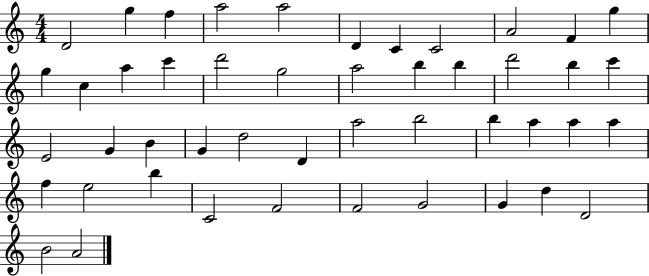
{
  \clef treble
  \numericTimeSignature
  \time 4/4
  \key c \major
  d'2 g''4 f''4 | a''2 a''2 | d'4 c'4 c'2 | a'2 f'4 g''4 | \break g''4 c''4 a''4 c'''4 | d'''2 g''2 | a''2 b''4 b''4 | d'''2 b''4 c'''4 | \break e'2 g'4 b'4 | g'4 d''2 d'4 | a''2 b''2 | b''4 a''4 a''4 a''4 | \break f''4 e''2 b''4 | c'2 f'2 | f'2 g'2 | g'4 d''4 d'2 | \break b'2 a'2 | \bar "|."
}